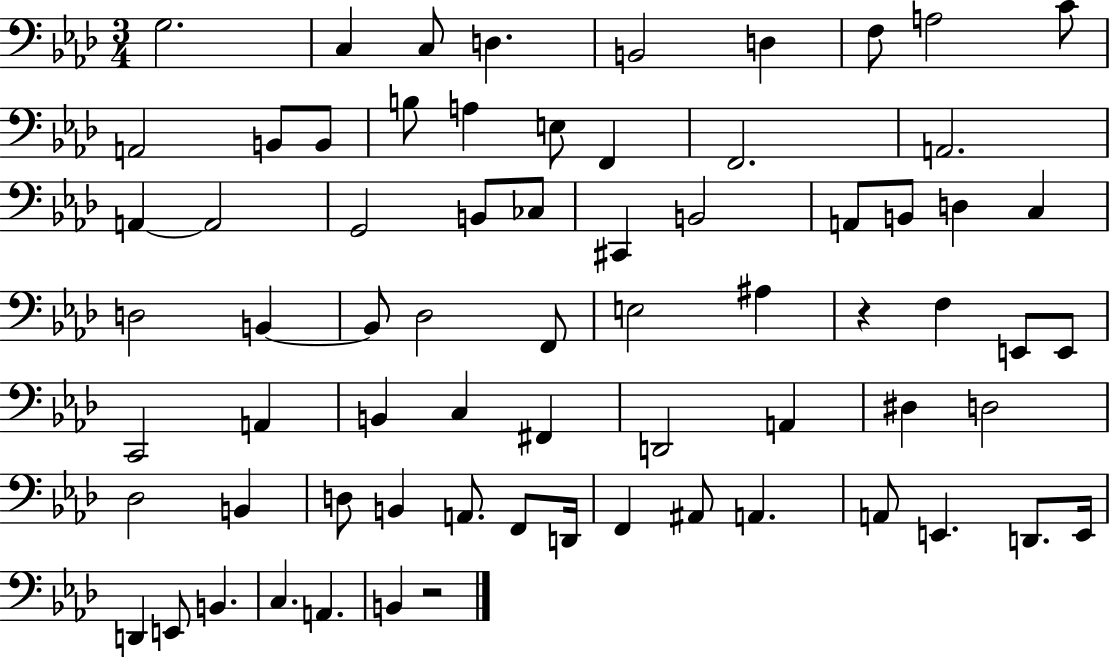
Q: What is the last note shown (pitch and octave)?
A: B2